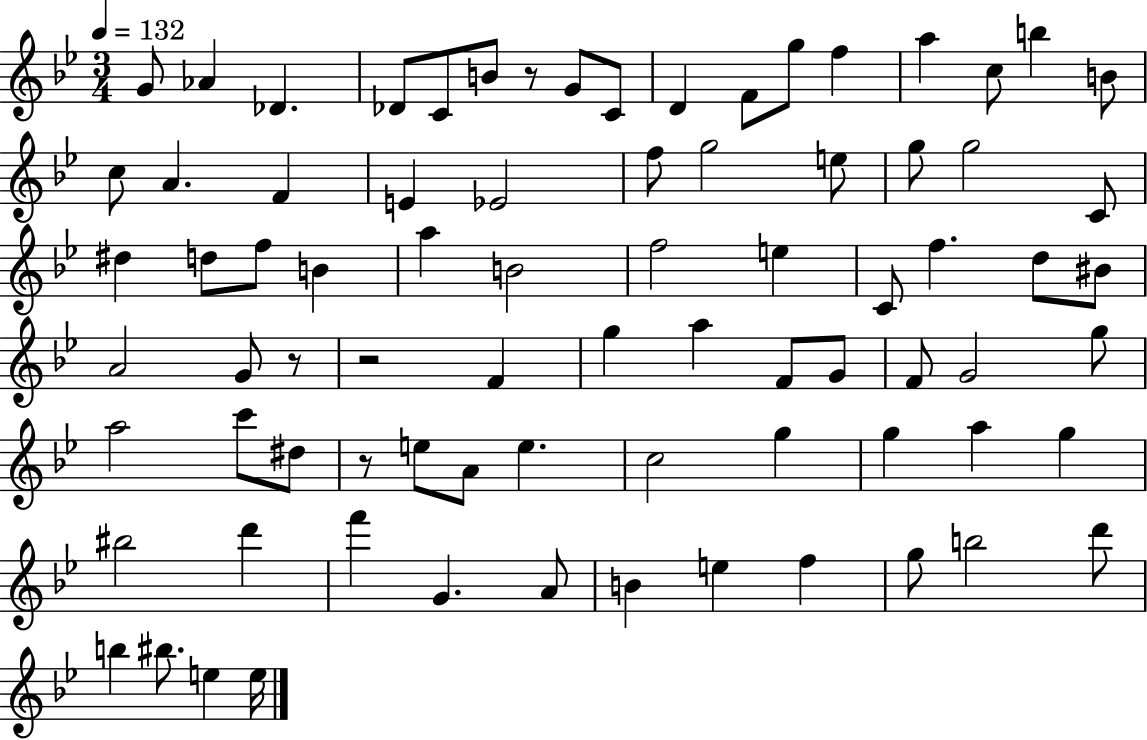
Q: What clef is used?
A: treble